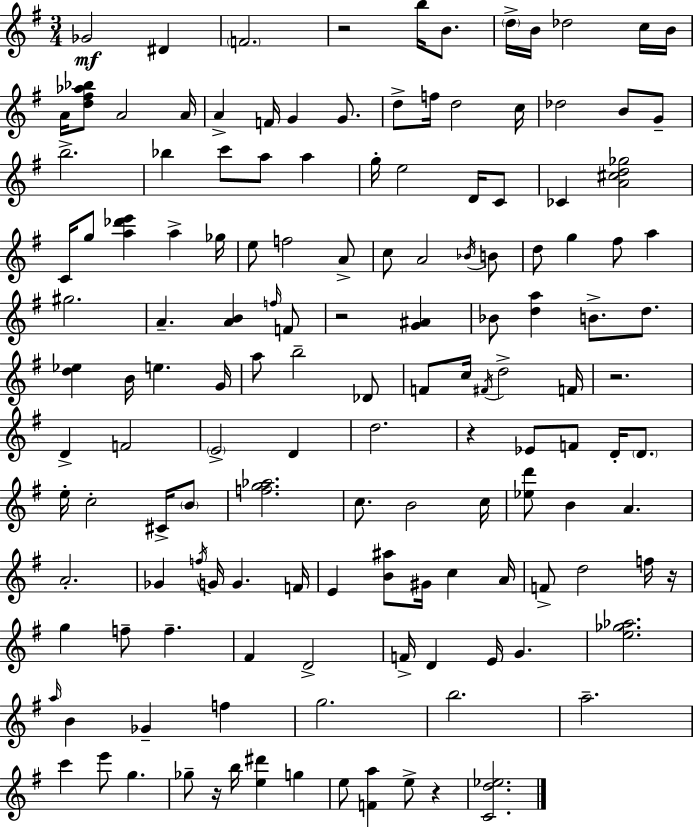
X:1
T:
M:3/4
L:1/8
K:G
!mf!_G4 ^D2 | =F6 | z4 b/2 B3/2 | !accent!d/2 B/2 _d4 c/2 B/2 |
A/2 [df_a_b] =A4 =A/2 | !accent!A2 =F/2 G2 G3/2 | !accent!d =f/2 d4 c/2 | _d4 B !tenuto!G |
!accent!b6 | _b2 c' a a2 | .g/2 e4 D/2 C | _C2 [A^cd_g]4 |
C/2 g [a_d'e']2 !accent!a2 _g/2 | e =f4 !accent!A | c A4 {/_B/2} =B | d g2 f a2 |
^g6 | !tenuto!A3 [AB]2 {=f/2} =F | z4 [G^A]2 | _B [da]2 !accent!=B3/2 d3/2 |
[d_e]2 B/2 =e3 G/2 | a !tenuto!b4 _D | =F c/2 {/^F/2} !accent!d4 =F/2 | z6 |
!accent!D2 =F4 | !accent!E4 D2 | d6 | z2 _E =F .D/2 D3/2 |
.e/2 .c4 !accent!^C/2 B | [=fg_a]6 | c3/2 B4 c/2 | [_ed'] B2 A3 |
.A6 | _G2 {/=f/2} =G/2 =G3 =F/2 | E2 [B^a] ^G/2 c2 =A/2 | !accent!=F d4 =f/2 z/2 |
g2 !tenuto!=f !tenuto!=f3 | F2 !accent!D4 | !accent!=F/2 D2 E/2 G3 | [e_g_a]6 |
{a/2} B2 !tenuto!_G2 =f2 | g6 | b6 | !tenuto!a6 |
c'2 e' g3 | !tenuto!_g z/2 b/2 [e^d']2 =g2 | e [=Fa]2 !accent!e z2 | [Cd_e]6 |]